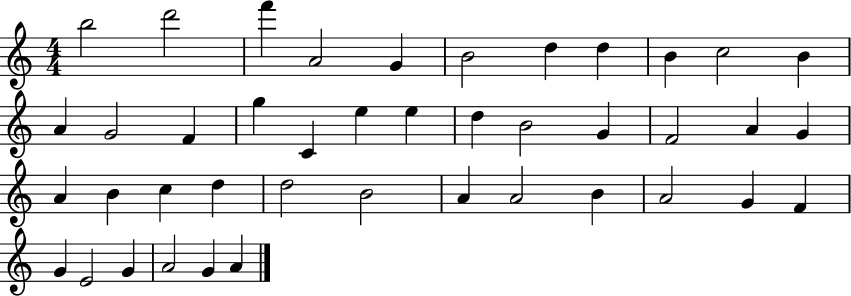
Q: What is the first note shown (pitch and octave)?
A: B5